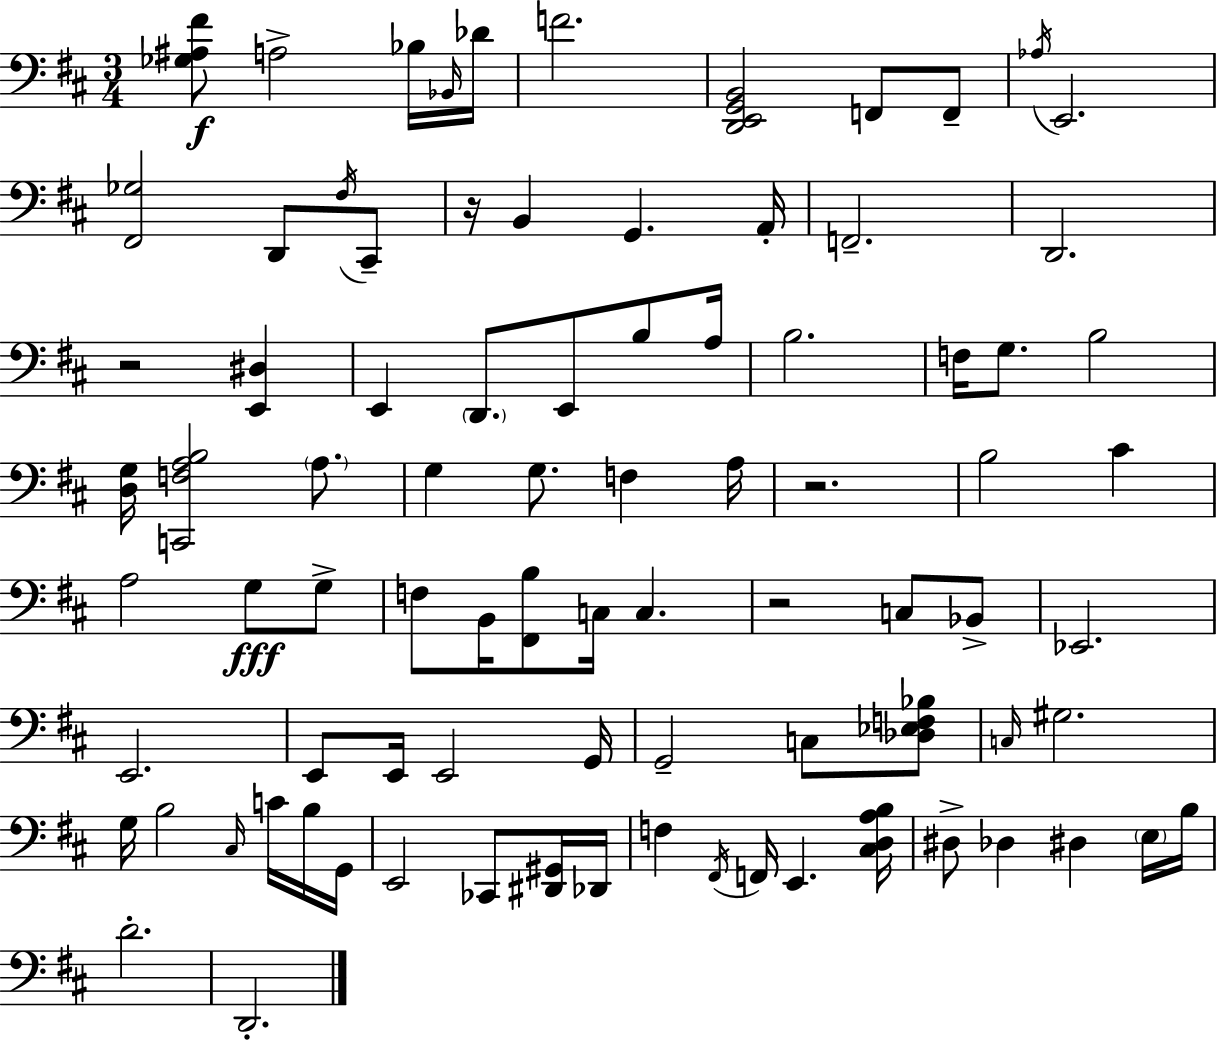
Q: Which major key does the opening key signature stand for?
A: D major